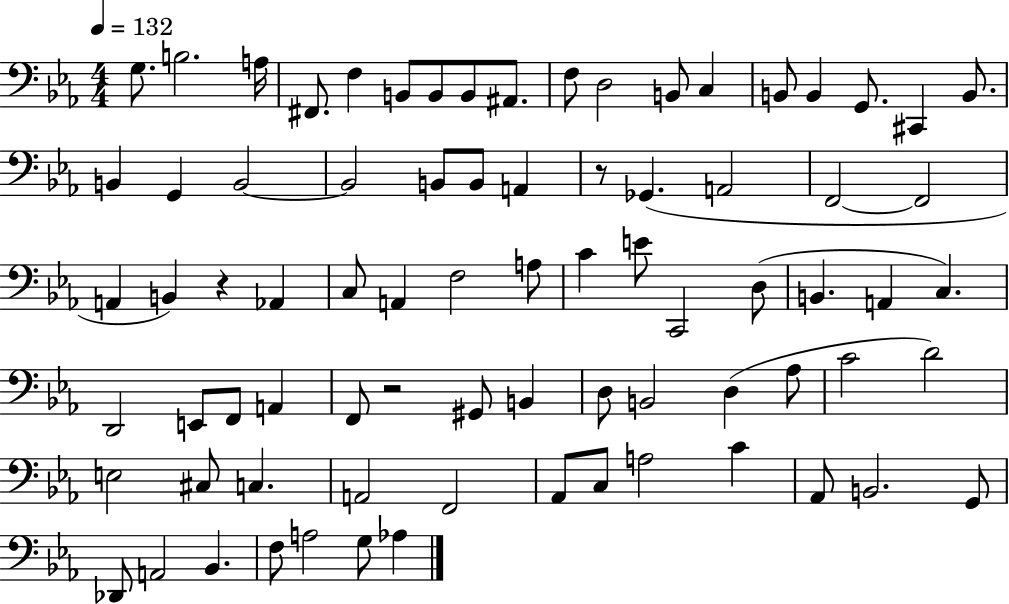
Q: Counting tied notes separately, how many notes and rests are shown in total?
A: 78